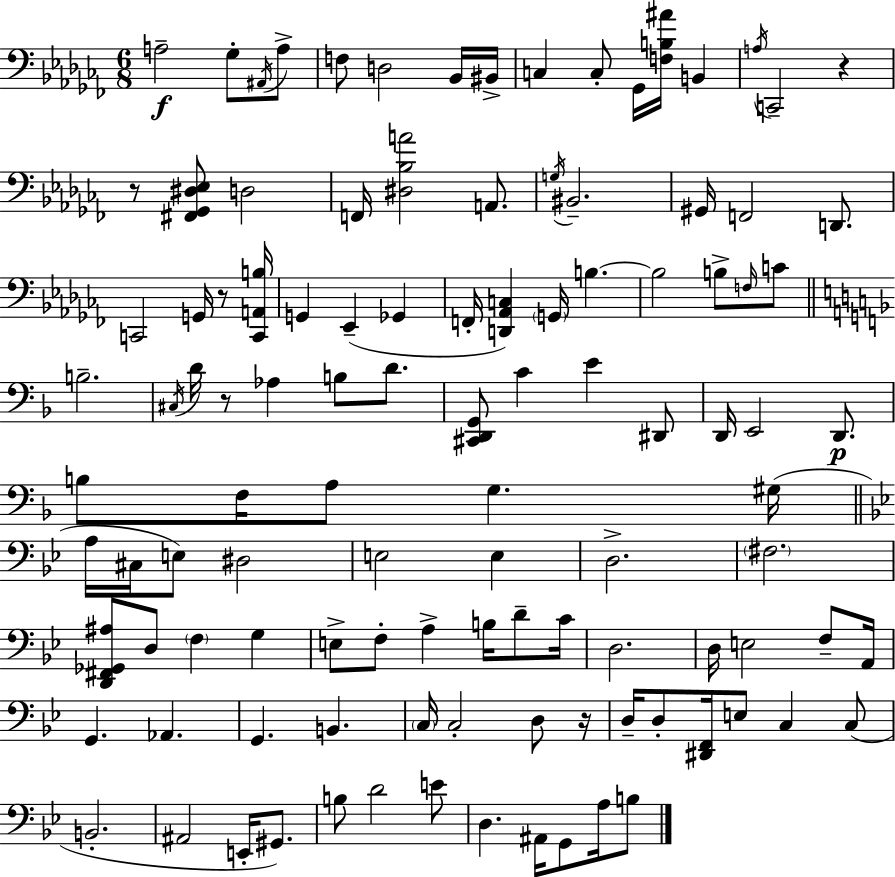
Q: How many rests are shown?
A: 5